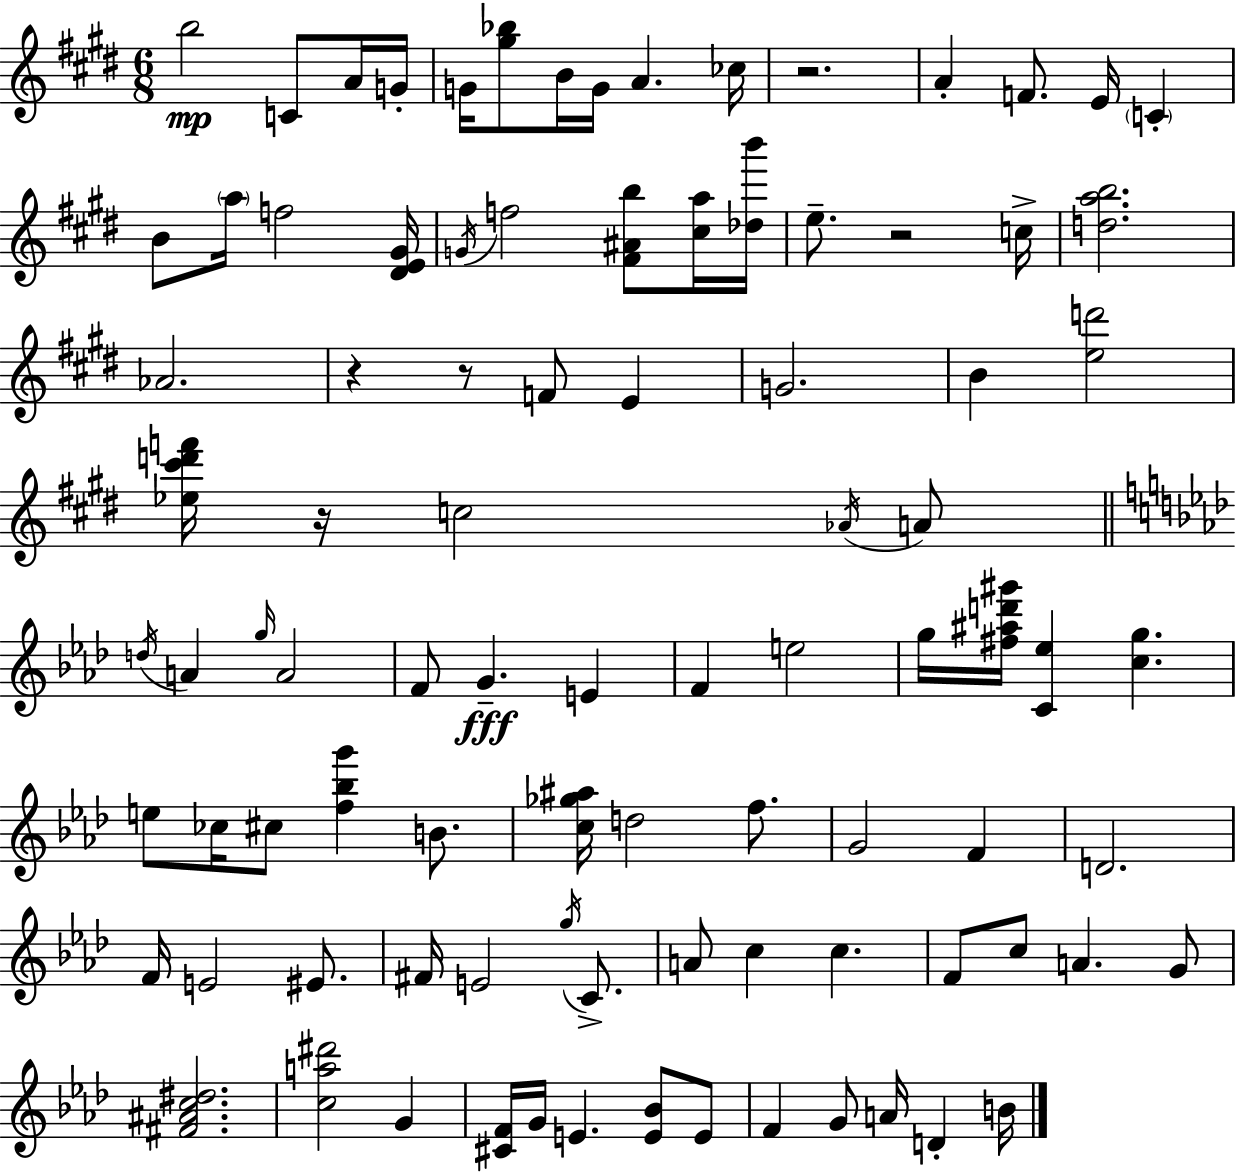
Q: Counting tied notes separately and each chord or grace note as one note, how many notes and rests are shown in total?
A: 92